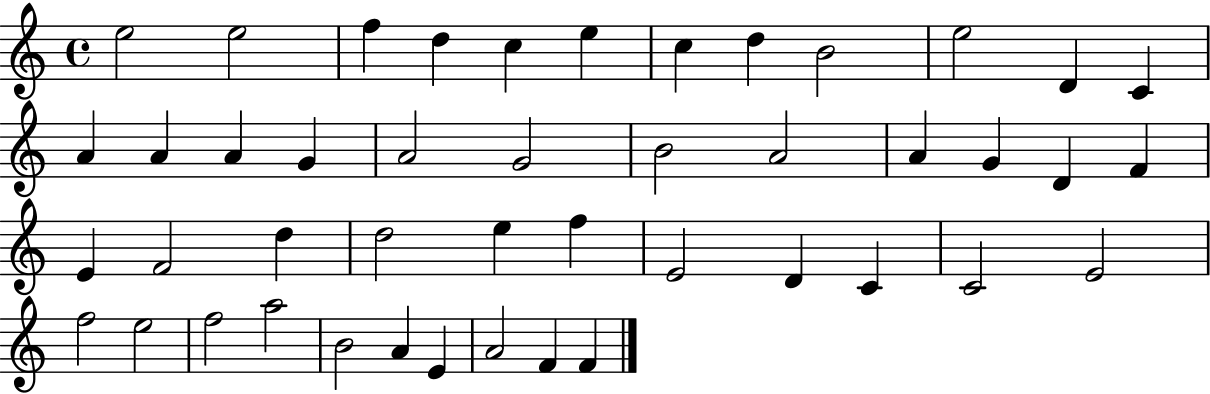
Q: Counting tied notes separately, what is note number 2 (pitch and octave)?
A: E5